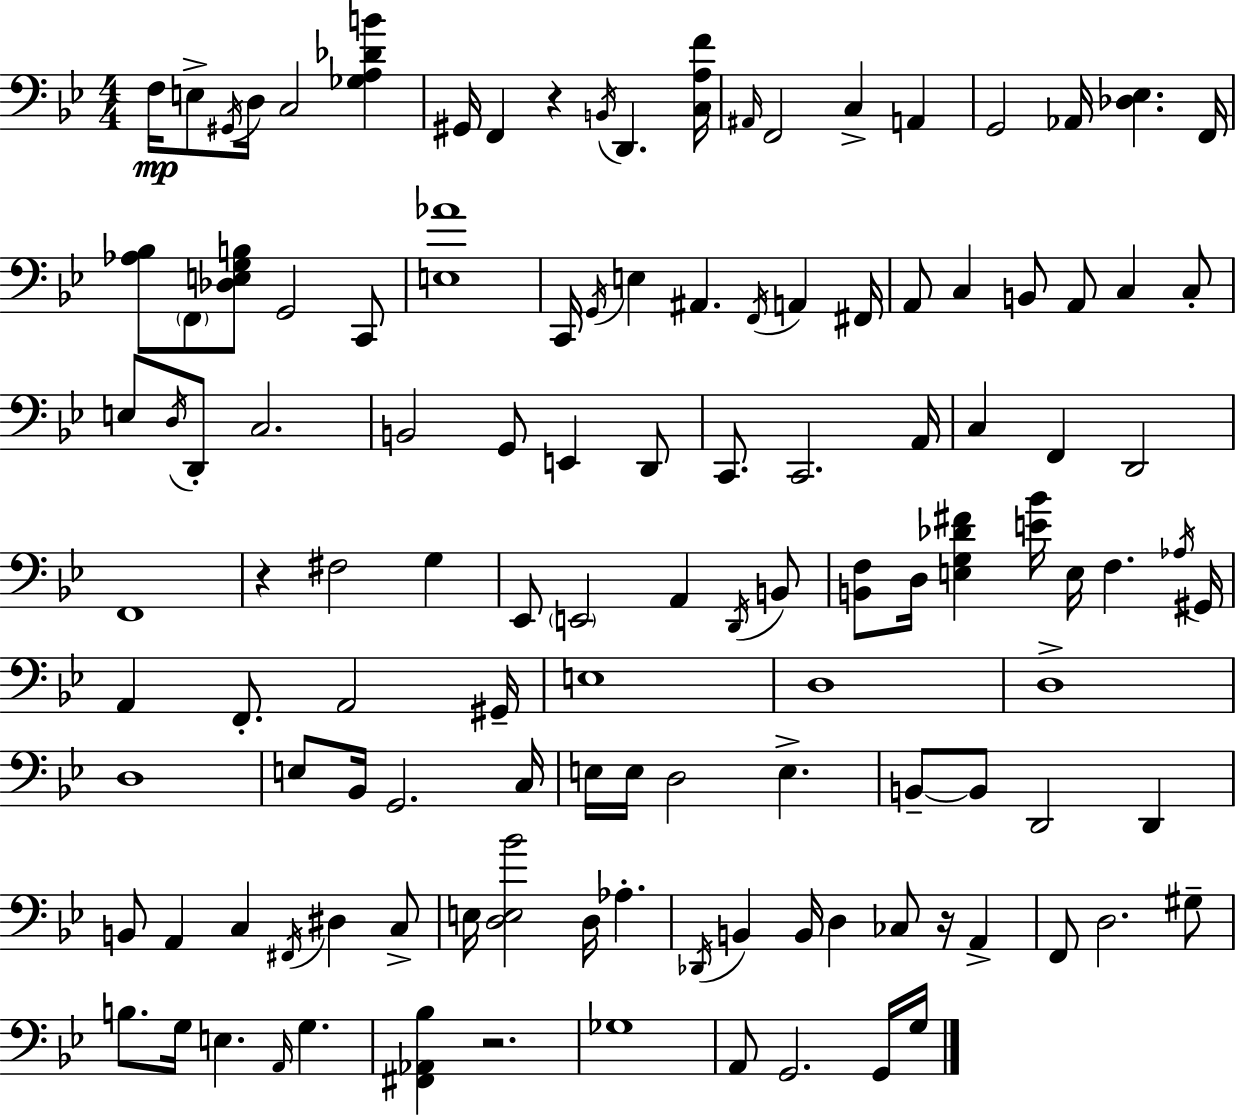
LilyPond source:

{
  \clef bass
  \numericTimeSignature
  \time 4/4
  \key bes \major
  f16\mp e8-> \acciaccatura { gis,16 } d16 c2 <ges a des' b'>4 | gis,16 f,4 r4 \acciaccatura { b,16 } d,4. <c a f'>16 | \grace { ais,16 } f,2 c4-> a,4 | g,2 aes,16 <des ees>4. f,16 | \break <aes bes>8 \parenthesize f,8 <des e g b>8 g,2 c,8 | <e aes'>1 | c,16 \acciaccatura { g,16 } e4 ais,4. \acciaccatura { f,16 } a,4 fis,16 | a,8 c4 b,8 a,8 c4 c8-. | \break e8 \acciaccatura { d16 } d,8-. c2. | b,2 g,8 e,4 d,8 | c,8. c,2. a,16 | c4 f,4 d,2 | \break f,1 | r4 fis2 g4 | ees,8 \parenthesize e,2 a,4 \acciaccatura { d,16 } b,8 | <b, f>8 d16 <e g des' fis'>4 <e' bes'>16 e16 f4. \acciaccatura { aes16 } gis,16 | \break a,4 f,8.-. a,2 gis,16-- | e1 | d1 | d1-> | \break d1 | e8 bes,16 g,2. c16 | e16 e16 d2 e4.-> | b,8--~ b,8 d,2 d,4 | \break b,8 a,4 c4 \acciaccatura { fis,16 } dis4 c8-> | e16 <d e bes'>2 d16 aes4.-. | \acciaccatura { des,16 } b,4 b,16 d4 ces8 r16 a,4-> | f,8 d2. gis8-- | \break b8. g16 e4. \grace { a,16 } g4. | <fis, aes, bes>4 r2. | ges1 | a,8 g,2. g,16 g16 | \break \bar "|."
}